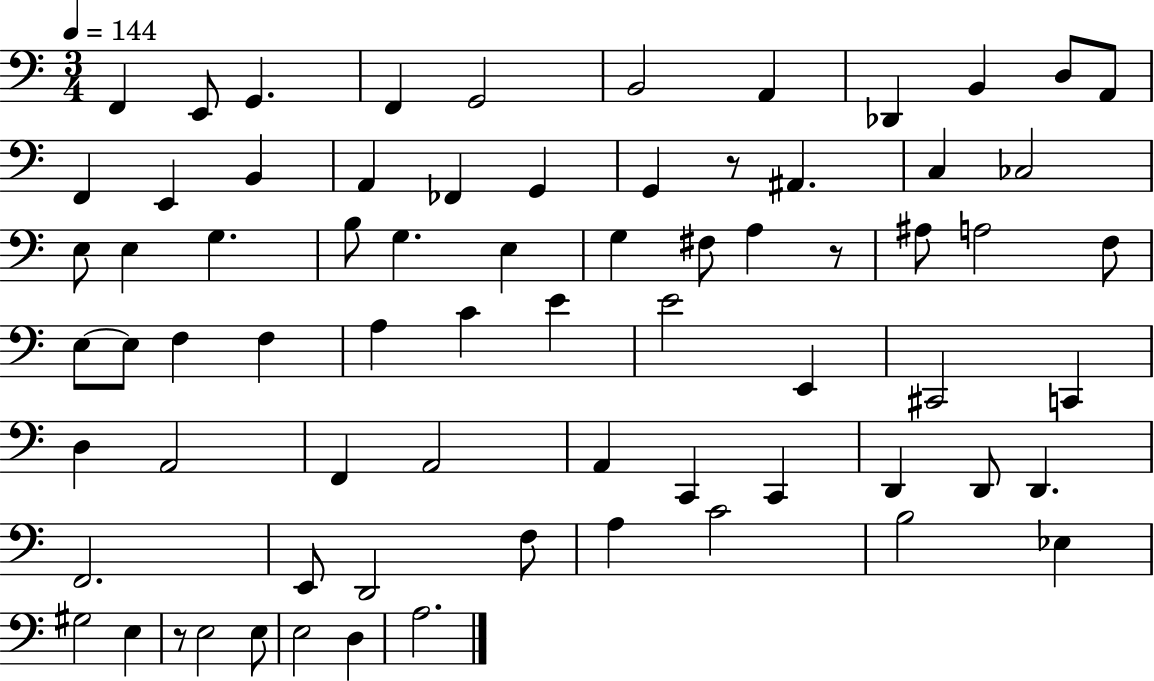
X:1
T:
M:3/4
L:1/8
Q:1/4=144
K:C clef=bass
F,,2 E,, G,,3 | F,,2 G,,4 | B,,4 A,,2 | _D,,2 B,,2 =D, A,, |
F,,2 E,,2 B,,2 | A,,2 _F,,2 G,,2 | G,,2 z ^A,,3 | C,2 _C,4 |
E, E,2 G,3 | B, G,3 E,2 | G,2 ^F, A,2 z | ^A, =A,4 F, |
E,- E, F,2 F,2 | A,2 C2 E2 | E4 E,,2 | ^C,,4 =C,,2 |
D,2 A,,4 | F,,2 A,,4 | A,,2 C,,2 C,,2 | D,,2 D,, D,,3 |
F,,6 | E,, D,,4 F, | A,2 C4 | B,4 _E,2 |
^G,4 E,2 | z E,4 E, | E,4 D,2 | A,6 |]